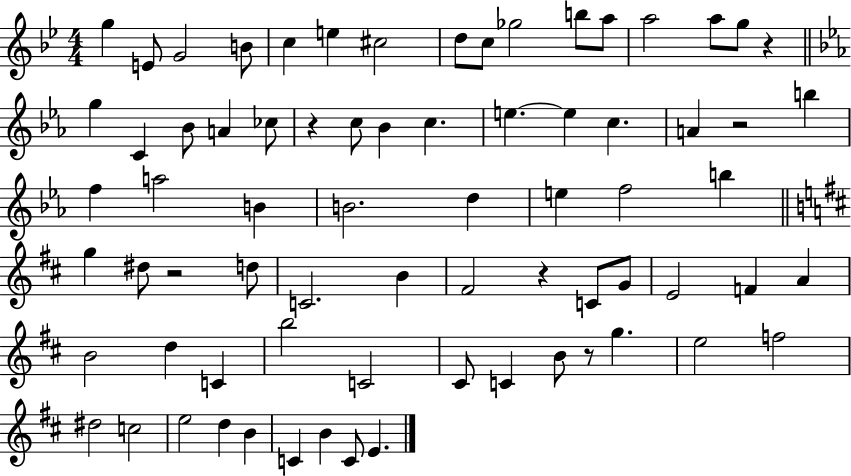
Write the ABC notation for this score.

X:1
T:
M:4/4
L:1/8
K:Bb
g2 =E G4 =B | c2 =e2 ^c4 | d c _g4 =b a | a4 a g z2 ||
K:Cm
g2 C2 B =A2 _c | z2 c B2 c3 | =e3- =e2 c3 | =A2 z4 =b2 |
f2 =a4 =B2 | =B6 d2 | =e2 f4 =b2 ||
K:D
g2 ^d z4 =d | =C6 B2 | F4 z2 =C G | E4 =F2 A2 |
B4 d2 =C2 | b4 =C4 | C =C2 B z g3 | e4 =f4 |
^d4 =c4 | e4 d2 B2 | =C2 B2 =C E3 |]